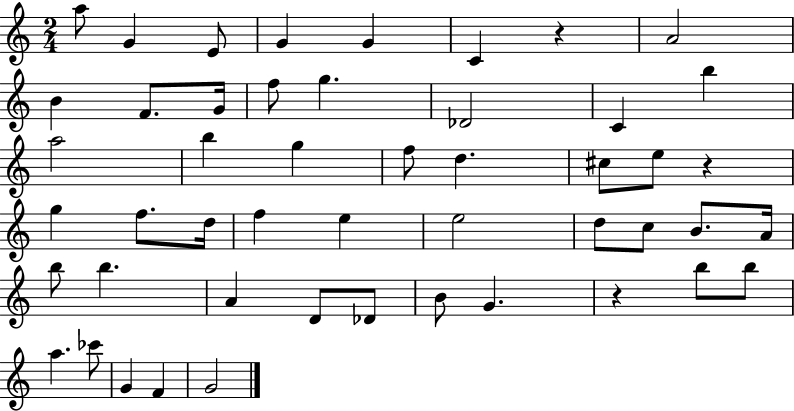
X:1
T:
M:2/4
L:1/8
K:C
a G2 E | G2 G2 | C2 z2 | A4 |
B2 F3/2 G/2 | f g3 | _D4 | C2 b2 |
a4 | b2 g2 | f d3 | ^c e z2 |
g2 f3/2 d/2 | f2 e2 | e4 | d c B3/2 A/2 |
b b3 | A2 D _D | B G3 | z2 b b |
a3 _c' | G2 F2 | G4 |]